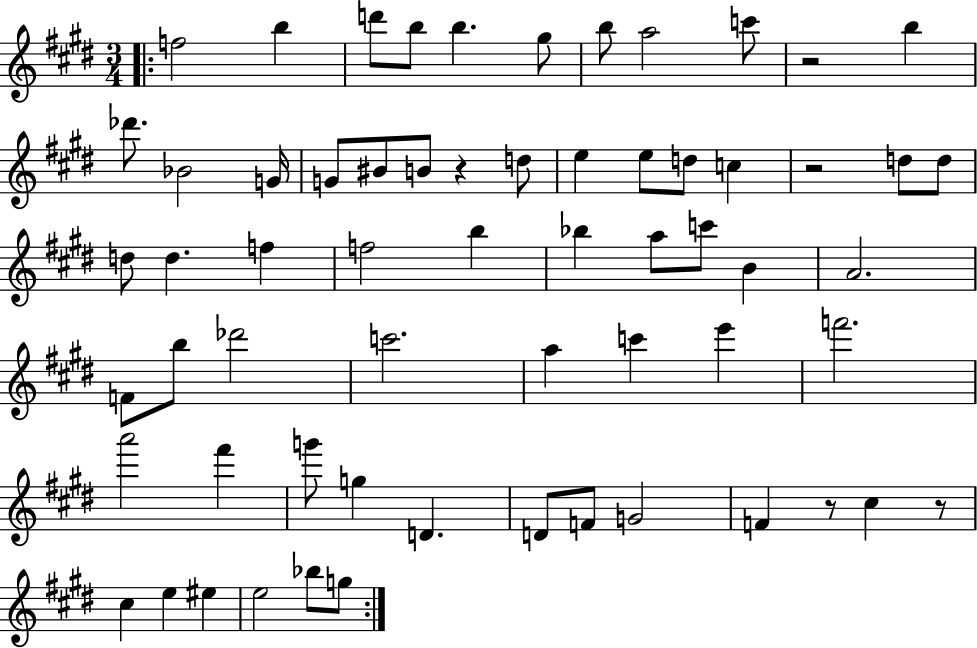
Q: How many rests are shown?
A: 5